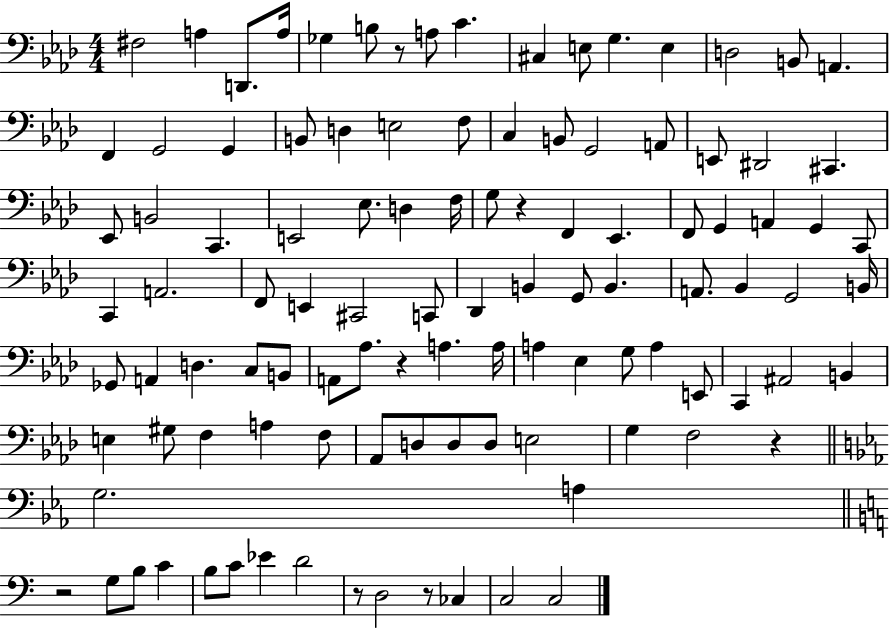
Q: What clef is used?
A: bass